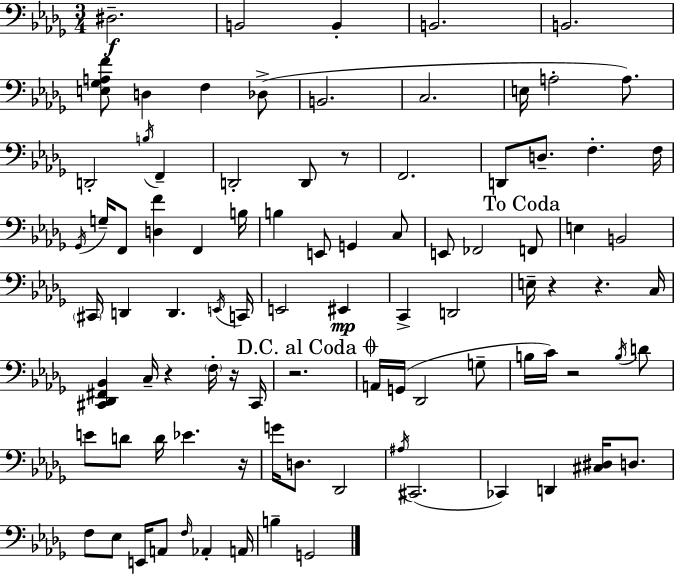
{
  \clef bass
  \numericTimeSignature
  \time 3/4
  \key bes \minor
  dis2.--\f | b,2 b,4-. | b,2. | b,2. | \break <e ges a f'>8 d4 f4 des8->( | b,2. | c2. | e16 a2-. a8.) | \break d,2-. \acciaccatura { b16 } f,4-- | d,2-. d,8 r8 | f,2. | d,8 d8.-- f4.-. f16 | \break \acciaccatura { ges,16 } g16-- f,8 <d f'>4 f,4 b16 | b4 e,8 g,4 c8 | e,8 fes,2 f,8 | \once \override Score.RehearsalMark.break-visibility = #begin-of-line-invisible \once \override Score.RehearsalMark.self-alignment-X = #RIGHT \mark "To Coda" e4 b,2 | \break \parenthesize cis,16 d,4 d,4. \acciaccatura { e,16 } c,16 | e,2 eis,4\mp | c,4-> d,2 | e16-- r4 r4. c16 | \break <cis, des, fis, bes,>4 c16-- r4 \parenthesize f16-. r16 cis,16 | r2. | \once \override Score.RehearsalMark.break-visibility = #begin-of-line-invisible \once \override Score.RehearsalMark.self-alignment-X = #RIGHT \mark "D.C. al Coda" <>^\markup { \musicglyph "scripts.coda" } a,16 g,16( des,2 g8-- | b16 c'16) r2 \acciaccatura { b16 } d'8 | \break e'8 d'8 d'16 ees'4. r16 | g'16 d8. des,2 | \acciaccatura { ais16 }( cis,2. | ces,4) d,4 <cis dis>16 d8. | \break f8 ees8 e,16 a,8 \grace { f16 } aes,4-. a,16 | b4-- g,2 | \bar "|."
}